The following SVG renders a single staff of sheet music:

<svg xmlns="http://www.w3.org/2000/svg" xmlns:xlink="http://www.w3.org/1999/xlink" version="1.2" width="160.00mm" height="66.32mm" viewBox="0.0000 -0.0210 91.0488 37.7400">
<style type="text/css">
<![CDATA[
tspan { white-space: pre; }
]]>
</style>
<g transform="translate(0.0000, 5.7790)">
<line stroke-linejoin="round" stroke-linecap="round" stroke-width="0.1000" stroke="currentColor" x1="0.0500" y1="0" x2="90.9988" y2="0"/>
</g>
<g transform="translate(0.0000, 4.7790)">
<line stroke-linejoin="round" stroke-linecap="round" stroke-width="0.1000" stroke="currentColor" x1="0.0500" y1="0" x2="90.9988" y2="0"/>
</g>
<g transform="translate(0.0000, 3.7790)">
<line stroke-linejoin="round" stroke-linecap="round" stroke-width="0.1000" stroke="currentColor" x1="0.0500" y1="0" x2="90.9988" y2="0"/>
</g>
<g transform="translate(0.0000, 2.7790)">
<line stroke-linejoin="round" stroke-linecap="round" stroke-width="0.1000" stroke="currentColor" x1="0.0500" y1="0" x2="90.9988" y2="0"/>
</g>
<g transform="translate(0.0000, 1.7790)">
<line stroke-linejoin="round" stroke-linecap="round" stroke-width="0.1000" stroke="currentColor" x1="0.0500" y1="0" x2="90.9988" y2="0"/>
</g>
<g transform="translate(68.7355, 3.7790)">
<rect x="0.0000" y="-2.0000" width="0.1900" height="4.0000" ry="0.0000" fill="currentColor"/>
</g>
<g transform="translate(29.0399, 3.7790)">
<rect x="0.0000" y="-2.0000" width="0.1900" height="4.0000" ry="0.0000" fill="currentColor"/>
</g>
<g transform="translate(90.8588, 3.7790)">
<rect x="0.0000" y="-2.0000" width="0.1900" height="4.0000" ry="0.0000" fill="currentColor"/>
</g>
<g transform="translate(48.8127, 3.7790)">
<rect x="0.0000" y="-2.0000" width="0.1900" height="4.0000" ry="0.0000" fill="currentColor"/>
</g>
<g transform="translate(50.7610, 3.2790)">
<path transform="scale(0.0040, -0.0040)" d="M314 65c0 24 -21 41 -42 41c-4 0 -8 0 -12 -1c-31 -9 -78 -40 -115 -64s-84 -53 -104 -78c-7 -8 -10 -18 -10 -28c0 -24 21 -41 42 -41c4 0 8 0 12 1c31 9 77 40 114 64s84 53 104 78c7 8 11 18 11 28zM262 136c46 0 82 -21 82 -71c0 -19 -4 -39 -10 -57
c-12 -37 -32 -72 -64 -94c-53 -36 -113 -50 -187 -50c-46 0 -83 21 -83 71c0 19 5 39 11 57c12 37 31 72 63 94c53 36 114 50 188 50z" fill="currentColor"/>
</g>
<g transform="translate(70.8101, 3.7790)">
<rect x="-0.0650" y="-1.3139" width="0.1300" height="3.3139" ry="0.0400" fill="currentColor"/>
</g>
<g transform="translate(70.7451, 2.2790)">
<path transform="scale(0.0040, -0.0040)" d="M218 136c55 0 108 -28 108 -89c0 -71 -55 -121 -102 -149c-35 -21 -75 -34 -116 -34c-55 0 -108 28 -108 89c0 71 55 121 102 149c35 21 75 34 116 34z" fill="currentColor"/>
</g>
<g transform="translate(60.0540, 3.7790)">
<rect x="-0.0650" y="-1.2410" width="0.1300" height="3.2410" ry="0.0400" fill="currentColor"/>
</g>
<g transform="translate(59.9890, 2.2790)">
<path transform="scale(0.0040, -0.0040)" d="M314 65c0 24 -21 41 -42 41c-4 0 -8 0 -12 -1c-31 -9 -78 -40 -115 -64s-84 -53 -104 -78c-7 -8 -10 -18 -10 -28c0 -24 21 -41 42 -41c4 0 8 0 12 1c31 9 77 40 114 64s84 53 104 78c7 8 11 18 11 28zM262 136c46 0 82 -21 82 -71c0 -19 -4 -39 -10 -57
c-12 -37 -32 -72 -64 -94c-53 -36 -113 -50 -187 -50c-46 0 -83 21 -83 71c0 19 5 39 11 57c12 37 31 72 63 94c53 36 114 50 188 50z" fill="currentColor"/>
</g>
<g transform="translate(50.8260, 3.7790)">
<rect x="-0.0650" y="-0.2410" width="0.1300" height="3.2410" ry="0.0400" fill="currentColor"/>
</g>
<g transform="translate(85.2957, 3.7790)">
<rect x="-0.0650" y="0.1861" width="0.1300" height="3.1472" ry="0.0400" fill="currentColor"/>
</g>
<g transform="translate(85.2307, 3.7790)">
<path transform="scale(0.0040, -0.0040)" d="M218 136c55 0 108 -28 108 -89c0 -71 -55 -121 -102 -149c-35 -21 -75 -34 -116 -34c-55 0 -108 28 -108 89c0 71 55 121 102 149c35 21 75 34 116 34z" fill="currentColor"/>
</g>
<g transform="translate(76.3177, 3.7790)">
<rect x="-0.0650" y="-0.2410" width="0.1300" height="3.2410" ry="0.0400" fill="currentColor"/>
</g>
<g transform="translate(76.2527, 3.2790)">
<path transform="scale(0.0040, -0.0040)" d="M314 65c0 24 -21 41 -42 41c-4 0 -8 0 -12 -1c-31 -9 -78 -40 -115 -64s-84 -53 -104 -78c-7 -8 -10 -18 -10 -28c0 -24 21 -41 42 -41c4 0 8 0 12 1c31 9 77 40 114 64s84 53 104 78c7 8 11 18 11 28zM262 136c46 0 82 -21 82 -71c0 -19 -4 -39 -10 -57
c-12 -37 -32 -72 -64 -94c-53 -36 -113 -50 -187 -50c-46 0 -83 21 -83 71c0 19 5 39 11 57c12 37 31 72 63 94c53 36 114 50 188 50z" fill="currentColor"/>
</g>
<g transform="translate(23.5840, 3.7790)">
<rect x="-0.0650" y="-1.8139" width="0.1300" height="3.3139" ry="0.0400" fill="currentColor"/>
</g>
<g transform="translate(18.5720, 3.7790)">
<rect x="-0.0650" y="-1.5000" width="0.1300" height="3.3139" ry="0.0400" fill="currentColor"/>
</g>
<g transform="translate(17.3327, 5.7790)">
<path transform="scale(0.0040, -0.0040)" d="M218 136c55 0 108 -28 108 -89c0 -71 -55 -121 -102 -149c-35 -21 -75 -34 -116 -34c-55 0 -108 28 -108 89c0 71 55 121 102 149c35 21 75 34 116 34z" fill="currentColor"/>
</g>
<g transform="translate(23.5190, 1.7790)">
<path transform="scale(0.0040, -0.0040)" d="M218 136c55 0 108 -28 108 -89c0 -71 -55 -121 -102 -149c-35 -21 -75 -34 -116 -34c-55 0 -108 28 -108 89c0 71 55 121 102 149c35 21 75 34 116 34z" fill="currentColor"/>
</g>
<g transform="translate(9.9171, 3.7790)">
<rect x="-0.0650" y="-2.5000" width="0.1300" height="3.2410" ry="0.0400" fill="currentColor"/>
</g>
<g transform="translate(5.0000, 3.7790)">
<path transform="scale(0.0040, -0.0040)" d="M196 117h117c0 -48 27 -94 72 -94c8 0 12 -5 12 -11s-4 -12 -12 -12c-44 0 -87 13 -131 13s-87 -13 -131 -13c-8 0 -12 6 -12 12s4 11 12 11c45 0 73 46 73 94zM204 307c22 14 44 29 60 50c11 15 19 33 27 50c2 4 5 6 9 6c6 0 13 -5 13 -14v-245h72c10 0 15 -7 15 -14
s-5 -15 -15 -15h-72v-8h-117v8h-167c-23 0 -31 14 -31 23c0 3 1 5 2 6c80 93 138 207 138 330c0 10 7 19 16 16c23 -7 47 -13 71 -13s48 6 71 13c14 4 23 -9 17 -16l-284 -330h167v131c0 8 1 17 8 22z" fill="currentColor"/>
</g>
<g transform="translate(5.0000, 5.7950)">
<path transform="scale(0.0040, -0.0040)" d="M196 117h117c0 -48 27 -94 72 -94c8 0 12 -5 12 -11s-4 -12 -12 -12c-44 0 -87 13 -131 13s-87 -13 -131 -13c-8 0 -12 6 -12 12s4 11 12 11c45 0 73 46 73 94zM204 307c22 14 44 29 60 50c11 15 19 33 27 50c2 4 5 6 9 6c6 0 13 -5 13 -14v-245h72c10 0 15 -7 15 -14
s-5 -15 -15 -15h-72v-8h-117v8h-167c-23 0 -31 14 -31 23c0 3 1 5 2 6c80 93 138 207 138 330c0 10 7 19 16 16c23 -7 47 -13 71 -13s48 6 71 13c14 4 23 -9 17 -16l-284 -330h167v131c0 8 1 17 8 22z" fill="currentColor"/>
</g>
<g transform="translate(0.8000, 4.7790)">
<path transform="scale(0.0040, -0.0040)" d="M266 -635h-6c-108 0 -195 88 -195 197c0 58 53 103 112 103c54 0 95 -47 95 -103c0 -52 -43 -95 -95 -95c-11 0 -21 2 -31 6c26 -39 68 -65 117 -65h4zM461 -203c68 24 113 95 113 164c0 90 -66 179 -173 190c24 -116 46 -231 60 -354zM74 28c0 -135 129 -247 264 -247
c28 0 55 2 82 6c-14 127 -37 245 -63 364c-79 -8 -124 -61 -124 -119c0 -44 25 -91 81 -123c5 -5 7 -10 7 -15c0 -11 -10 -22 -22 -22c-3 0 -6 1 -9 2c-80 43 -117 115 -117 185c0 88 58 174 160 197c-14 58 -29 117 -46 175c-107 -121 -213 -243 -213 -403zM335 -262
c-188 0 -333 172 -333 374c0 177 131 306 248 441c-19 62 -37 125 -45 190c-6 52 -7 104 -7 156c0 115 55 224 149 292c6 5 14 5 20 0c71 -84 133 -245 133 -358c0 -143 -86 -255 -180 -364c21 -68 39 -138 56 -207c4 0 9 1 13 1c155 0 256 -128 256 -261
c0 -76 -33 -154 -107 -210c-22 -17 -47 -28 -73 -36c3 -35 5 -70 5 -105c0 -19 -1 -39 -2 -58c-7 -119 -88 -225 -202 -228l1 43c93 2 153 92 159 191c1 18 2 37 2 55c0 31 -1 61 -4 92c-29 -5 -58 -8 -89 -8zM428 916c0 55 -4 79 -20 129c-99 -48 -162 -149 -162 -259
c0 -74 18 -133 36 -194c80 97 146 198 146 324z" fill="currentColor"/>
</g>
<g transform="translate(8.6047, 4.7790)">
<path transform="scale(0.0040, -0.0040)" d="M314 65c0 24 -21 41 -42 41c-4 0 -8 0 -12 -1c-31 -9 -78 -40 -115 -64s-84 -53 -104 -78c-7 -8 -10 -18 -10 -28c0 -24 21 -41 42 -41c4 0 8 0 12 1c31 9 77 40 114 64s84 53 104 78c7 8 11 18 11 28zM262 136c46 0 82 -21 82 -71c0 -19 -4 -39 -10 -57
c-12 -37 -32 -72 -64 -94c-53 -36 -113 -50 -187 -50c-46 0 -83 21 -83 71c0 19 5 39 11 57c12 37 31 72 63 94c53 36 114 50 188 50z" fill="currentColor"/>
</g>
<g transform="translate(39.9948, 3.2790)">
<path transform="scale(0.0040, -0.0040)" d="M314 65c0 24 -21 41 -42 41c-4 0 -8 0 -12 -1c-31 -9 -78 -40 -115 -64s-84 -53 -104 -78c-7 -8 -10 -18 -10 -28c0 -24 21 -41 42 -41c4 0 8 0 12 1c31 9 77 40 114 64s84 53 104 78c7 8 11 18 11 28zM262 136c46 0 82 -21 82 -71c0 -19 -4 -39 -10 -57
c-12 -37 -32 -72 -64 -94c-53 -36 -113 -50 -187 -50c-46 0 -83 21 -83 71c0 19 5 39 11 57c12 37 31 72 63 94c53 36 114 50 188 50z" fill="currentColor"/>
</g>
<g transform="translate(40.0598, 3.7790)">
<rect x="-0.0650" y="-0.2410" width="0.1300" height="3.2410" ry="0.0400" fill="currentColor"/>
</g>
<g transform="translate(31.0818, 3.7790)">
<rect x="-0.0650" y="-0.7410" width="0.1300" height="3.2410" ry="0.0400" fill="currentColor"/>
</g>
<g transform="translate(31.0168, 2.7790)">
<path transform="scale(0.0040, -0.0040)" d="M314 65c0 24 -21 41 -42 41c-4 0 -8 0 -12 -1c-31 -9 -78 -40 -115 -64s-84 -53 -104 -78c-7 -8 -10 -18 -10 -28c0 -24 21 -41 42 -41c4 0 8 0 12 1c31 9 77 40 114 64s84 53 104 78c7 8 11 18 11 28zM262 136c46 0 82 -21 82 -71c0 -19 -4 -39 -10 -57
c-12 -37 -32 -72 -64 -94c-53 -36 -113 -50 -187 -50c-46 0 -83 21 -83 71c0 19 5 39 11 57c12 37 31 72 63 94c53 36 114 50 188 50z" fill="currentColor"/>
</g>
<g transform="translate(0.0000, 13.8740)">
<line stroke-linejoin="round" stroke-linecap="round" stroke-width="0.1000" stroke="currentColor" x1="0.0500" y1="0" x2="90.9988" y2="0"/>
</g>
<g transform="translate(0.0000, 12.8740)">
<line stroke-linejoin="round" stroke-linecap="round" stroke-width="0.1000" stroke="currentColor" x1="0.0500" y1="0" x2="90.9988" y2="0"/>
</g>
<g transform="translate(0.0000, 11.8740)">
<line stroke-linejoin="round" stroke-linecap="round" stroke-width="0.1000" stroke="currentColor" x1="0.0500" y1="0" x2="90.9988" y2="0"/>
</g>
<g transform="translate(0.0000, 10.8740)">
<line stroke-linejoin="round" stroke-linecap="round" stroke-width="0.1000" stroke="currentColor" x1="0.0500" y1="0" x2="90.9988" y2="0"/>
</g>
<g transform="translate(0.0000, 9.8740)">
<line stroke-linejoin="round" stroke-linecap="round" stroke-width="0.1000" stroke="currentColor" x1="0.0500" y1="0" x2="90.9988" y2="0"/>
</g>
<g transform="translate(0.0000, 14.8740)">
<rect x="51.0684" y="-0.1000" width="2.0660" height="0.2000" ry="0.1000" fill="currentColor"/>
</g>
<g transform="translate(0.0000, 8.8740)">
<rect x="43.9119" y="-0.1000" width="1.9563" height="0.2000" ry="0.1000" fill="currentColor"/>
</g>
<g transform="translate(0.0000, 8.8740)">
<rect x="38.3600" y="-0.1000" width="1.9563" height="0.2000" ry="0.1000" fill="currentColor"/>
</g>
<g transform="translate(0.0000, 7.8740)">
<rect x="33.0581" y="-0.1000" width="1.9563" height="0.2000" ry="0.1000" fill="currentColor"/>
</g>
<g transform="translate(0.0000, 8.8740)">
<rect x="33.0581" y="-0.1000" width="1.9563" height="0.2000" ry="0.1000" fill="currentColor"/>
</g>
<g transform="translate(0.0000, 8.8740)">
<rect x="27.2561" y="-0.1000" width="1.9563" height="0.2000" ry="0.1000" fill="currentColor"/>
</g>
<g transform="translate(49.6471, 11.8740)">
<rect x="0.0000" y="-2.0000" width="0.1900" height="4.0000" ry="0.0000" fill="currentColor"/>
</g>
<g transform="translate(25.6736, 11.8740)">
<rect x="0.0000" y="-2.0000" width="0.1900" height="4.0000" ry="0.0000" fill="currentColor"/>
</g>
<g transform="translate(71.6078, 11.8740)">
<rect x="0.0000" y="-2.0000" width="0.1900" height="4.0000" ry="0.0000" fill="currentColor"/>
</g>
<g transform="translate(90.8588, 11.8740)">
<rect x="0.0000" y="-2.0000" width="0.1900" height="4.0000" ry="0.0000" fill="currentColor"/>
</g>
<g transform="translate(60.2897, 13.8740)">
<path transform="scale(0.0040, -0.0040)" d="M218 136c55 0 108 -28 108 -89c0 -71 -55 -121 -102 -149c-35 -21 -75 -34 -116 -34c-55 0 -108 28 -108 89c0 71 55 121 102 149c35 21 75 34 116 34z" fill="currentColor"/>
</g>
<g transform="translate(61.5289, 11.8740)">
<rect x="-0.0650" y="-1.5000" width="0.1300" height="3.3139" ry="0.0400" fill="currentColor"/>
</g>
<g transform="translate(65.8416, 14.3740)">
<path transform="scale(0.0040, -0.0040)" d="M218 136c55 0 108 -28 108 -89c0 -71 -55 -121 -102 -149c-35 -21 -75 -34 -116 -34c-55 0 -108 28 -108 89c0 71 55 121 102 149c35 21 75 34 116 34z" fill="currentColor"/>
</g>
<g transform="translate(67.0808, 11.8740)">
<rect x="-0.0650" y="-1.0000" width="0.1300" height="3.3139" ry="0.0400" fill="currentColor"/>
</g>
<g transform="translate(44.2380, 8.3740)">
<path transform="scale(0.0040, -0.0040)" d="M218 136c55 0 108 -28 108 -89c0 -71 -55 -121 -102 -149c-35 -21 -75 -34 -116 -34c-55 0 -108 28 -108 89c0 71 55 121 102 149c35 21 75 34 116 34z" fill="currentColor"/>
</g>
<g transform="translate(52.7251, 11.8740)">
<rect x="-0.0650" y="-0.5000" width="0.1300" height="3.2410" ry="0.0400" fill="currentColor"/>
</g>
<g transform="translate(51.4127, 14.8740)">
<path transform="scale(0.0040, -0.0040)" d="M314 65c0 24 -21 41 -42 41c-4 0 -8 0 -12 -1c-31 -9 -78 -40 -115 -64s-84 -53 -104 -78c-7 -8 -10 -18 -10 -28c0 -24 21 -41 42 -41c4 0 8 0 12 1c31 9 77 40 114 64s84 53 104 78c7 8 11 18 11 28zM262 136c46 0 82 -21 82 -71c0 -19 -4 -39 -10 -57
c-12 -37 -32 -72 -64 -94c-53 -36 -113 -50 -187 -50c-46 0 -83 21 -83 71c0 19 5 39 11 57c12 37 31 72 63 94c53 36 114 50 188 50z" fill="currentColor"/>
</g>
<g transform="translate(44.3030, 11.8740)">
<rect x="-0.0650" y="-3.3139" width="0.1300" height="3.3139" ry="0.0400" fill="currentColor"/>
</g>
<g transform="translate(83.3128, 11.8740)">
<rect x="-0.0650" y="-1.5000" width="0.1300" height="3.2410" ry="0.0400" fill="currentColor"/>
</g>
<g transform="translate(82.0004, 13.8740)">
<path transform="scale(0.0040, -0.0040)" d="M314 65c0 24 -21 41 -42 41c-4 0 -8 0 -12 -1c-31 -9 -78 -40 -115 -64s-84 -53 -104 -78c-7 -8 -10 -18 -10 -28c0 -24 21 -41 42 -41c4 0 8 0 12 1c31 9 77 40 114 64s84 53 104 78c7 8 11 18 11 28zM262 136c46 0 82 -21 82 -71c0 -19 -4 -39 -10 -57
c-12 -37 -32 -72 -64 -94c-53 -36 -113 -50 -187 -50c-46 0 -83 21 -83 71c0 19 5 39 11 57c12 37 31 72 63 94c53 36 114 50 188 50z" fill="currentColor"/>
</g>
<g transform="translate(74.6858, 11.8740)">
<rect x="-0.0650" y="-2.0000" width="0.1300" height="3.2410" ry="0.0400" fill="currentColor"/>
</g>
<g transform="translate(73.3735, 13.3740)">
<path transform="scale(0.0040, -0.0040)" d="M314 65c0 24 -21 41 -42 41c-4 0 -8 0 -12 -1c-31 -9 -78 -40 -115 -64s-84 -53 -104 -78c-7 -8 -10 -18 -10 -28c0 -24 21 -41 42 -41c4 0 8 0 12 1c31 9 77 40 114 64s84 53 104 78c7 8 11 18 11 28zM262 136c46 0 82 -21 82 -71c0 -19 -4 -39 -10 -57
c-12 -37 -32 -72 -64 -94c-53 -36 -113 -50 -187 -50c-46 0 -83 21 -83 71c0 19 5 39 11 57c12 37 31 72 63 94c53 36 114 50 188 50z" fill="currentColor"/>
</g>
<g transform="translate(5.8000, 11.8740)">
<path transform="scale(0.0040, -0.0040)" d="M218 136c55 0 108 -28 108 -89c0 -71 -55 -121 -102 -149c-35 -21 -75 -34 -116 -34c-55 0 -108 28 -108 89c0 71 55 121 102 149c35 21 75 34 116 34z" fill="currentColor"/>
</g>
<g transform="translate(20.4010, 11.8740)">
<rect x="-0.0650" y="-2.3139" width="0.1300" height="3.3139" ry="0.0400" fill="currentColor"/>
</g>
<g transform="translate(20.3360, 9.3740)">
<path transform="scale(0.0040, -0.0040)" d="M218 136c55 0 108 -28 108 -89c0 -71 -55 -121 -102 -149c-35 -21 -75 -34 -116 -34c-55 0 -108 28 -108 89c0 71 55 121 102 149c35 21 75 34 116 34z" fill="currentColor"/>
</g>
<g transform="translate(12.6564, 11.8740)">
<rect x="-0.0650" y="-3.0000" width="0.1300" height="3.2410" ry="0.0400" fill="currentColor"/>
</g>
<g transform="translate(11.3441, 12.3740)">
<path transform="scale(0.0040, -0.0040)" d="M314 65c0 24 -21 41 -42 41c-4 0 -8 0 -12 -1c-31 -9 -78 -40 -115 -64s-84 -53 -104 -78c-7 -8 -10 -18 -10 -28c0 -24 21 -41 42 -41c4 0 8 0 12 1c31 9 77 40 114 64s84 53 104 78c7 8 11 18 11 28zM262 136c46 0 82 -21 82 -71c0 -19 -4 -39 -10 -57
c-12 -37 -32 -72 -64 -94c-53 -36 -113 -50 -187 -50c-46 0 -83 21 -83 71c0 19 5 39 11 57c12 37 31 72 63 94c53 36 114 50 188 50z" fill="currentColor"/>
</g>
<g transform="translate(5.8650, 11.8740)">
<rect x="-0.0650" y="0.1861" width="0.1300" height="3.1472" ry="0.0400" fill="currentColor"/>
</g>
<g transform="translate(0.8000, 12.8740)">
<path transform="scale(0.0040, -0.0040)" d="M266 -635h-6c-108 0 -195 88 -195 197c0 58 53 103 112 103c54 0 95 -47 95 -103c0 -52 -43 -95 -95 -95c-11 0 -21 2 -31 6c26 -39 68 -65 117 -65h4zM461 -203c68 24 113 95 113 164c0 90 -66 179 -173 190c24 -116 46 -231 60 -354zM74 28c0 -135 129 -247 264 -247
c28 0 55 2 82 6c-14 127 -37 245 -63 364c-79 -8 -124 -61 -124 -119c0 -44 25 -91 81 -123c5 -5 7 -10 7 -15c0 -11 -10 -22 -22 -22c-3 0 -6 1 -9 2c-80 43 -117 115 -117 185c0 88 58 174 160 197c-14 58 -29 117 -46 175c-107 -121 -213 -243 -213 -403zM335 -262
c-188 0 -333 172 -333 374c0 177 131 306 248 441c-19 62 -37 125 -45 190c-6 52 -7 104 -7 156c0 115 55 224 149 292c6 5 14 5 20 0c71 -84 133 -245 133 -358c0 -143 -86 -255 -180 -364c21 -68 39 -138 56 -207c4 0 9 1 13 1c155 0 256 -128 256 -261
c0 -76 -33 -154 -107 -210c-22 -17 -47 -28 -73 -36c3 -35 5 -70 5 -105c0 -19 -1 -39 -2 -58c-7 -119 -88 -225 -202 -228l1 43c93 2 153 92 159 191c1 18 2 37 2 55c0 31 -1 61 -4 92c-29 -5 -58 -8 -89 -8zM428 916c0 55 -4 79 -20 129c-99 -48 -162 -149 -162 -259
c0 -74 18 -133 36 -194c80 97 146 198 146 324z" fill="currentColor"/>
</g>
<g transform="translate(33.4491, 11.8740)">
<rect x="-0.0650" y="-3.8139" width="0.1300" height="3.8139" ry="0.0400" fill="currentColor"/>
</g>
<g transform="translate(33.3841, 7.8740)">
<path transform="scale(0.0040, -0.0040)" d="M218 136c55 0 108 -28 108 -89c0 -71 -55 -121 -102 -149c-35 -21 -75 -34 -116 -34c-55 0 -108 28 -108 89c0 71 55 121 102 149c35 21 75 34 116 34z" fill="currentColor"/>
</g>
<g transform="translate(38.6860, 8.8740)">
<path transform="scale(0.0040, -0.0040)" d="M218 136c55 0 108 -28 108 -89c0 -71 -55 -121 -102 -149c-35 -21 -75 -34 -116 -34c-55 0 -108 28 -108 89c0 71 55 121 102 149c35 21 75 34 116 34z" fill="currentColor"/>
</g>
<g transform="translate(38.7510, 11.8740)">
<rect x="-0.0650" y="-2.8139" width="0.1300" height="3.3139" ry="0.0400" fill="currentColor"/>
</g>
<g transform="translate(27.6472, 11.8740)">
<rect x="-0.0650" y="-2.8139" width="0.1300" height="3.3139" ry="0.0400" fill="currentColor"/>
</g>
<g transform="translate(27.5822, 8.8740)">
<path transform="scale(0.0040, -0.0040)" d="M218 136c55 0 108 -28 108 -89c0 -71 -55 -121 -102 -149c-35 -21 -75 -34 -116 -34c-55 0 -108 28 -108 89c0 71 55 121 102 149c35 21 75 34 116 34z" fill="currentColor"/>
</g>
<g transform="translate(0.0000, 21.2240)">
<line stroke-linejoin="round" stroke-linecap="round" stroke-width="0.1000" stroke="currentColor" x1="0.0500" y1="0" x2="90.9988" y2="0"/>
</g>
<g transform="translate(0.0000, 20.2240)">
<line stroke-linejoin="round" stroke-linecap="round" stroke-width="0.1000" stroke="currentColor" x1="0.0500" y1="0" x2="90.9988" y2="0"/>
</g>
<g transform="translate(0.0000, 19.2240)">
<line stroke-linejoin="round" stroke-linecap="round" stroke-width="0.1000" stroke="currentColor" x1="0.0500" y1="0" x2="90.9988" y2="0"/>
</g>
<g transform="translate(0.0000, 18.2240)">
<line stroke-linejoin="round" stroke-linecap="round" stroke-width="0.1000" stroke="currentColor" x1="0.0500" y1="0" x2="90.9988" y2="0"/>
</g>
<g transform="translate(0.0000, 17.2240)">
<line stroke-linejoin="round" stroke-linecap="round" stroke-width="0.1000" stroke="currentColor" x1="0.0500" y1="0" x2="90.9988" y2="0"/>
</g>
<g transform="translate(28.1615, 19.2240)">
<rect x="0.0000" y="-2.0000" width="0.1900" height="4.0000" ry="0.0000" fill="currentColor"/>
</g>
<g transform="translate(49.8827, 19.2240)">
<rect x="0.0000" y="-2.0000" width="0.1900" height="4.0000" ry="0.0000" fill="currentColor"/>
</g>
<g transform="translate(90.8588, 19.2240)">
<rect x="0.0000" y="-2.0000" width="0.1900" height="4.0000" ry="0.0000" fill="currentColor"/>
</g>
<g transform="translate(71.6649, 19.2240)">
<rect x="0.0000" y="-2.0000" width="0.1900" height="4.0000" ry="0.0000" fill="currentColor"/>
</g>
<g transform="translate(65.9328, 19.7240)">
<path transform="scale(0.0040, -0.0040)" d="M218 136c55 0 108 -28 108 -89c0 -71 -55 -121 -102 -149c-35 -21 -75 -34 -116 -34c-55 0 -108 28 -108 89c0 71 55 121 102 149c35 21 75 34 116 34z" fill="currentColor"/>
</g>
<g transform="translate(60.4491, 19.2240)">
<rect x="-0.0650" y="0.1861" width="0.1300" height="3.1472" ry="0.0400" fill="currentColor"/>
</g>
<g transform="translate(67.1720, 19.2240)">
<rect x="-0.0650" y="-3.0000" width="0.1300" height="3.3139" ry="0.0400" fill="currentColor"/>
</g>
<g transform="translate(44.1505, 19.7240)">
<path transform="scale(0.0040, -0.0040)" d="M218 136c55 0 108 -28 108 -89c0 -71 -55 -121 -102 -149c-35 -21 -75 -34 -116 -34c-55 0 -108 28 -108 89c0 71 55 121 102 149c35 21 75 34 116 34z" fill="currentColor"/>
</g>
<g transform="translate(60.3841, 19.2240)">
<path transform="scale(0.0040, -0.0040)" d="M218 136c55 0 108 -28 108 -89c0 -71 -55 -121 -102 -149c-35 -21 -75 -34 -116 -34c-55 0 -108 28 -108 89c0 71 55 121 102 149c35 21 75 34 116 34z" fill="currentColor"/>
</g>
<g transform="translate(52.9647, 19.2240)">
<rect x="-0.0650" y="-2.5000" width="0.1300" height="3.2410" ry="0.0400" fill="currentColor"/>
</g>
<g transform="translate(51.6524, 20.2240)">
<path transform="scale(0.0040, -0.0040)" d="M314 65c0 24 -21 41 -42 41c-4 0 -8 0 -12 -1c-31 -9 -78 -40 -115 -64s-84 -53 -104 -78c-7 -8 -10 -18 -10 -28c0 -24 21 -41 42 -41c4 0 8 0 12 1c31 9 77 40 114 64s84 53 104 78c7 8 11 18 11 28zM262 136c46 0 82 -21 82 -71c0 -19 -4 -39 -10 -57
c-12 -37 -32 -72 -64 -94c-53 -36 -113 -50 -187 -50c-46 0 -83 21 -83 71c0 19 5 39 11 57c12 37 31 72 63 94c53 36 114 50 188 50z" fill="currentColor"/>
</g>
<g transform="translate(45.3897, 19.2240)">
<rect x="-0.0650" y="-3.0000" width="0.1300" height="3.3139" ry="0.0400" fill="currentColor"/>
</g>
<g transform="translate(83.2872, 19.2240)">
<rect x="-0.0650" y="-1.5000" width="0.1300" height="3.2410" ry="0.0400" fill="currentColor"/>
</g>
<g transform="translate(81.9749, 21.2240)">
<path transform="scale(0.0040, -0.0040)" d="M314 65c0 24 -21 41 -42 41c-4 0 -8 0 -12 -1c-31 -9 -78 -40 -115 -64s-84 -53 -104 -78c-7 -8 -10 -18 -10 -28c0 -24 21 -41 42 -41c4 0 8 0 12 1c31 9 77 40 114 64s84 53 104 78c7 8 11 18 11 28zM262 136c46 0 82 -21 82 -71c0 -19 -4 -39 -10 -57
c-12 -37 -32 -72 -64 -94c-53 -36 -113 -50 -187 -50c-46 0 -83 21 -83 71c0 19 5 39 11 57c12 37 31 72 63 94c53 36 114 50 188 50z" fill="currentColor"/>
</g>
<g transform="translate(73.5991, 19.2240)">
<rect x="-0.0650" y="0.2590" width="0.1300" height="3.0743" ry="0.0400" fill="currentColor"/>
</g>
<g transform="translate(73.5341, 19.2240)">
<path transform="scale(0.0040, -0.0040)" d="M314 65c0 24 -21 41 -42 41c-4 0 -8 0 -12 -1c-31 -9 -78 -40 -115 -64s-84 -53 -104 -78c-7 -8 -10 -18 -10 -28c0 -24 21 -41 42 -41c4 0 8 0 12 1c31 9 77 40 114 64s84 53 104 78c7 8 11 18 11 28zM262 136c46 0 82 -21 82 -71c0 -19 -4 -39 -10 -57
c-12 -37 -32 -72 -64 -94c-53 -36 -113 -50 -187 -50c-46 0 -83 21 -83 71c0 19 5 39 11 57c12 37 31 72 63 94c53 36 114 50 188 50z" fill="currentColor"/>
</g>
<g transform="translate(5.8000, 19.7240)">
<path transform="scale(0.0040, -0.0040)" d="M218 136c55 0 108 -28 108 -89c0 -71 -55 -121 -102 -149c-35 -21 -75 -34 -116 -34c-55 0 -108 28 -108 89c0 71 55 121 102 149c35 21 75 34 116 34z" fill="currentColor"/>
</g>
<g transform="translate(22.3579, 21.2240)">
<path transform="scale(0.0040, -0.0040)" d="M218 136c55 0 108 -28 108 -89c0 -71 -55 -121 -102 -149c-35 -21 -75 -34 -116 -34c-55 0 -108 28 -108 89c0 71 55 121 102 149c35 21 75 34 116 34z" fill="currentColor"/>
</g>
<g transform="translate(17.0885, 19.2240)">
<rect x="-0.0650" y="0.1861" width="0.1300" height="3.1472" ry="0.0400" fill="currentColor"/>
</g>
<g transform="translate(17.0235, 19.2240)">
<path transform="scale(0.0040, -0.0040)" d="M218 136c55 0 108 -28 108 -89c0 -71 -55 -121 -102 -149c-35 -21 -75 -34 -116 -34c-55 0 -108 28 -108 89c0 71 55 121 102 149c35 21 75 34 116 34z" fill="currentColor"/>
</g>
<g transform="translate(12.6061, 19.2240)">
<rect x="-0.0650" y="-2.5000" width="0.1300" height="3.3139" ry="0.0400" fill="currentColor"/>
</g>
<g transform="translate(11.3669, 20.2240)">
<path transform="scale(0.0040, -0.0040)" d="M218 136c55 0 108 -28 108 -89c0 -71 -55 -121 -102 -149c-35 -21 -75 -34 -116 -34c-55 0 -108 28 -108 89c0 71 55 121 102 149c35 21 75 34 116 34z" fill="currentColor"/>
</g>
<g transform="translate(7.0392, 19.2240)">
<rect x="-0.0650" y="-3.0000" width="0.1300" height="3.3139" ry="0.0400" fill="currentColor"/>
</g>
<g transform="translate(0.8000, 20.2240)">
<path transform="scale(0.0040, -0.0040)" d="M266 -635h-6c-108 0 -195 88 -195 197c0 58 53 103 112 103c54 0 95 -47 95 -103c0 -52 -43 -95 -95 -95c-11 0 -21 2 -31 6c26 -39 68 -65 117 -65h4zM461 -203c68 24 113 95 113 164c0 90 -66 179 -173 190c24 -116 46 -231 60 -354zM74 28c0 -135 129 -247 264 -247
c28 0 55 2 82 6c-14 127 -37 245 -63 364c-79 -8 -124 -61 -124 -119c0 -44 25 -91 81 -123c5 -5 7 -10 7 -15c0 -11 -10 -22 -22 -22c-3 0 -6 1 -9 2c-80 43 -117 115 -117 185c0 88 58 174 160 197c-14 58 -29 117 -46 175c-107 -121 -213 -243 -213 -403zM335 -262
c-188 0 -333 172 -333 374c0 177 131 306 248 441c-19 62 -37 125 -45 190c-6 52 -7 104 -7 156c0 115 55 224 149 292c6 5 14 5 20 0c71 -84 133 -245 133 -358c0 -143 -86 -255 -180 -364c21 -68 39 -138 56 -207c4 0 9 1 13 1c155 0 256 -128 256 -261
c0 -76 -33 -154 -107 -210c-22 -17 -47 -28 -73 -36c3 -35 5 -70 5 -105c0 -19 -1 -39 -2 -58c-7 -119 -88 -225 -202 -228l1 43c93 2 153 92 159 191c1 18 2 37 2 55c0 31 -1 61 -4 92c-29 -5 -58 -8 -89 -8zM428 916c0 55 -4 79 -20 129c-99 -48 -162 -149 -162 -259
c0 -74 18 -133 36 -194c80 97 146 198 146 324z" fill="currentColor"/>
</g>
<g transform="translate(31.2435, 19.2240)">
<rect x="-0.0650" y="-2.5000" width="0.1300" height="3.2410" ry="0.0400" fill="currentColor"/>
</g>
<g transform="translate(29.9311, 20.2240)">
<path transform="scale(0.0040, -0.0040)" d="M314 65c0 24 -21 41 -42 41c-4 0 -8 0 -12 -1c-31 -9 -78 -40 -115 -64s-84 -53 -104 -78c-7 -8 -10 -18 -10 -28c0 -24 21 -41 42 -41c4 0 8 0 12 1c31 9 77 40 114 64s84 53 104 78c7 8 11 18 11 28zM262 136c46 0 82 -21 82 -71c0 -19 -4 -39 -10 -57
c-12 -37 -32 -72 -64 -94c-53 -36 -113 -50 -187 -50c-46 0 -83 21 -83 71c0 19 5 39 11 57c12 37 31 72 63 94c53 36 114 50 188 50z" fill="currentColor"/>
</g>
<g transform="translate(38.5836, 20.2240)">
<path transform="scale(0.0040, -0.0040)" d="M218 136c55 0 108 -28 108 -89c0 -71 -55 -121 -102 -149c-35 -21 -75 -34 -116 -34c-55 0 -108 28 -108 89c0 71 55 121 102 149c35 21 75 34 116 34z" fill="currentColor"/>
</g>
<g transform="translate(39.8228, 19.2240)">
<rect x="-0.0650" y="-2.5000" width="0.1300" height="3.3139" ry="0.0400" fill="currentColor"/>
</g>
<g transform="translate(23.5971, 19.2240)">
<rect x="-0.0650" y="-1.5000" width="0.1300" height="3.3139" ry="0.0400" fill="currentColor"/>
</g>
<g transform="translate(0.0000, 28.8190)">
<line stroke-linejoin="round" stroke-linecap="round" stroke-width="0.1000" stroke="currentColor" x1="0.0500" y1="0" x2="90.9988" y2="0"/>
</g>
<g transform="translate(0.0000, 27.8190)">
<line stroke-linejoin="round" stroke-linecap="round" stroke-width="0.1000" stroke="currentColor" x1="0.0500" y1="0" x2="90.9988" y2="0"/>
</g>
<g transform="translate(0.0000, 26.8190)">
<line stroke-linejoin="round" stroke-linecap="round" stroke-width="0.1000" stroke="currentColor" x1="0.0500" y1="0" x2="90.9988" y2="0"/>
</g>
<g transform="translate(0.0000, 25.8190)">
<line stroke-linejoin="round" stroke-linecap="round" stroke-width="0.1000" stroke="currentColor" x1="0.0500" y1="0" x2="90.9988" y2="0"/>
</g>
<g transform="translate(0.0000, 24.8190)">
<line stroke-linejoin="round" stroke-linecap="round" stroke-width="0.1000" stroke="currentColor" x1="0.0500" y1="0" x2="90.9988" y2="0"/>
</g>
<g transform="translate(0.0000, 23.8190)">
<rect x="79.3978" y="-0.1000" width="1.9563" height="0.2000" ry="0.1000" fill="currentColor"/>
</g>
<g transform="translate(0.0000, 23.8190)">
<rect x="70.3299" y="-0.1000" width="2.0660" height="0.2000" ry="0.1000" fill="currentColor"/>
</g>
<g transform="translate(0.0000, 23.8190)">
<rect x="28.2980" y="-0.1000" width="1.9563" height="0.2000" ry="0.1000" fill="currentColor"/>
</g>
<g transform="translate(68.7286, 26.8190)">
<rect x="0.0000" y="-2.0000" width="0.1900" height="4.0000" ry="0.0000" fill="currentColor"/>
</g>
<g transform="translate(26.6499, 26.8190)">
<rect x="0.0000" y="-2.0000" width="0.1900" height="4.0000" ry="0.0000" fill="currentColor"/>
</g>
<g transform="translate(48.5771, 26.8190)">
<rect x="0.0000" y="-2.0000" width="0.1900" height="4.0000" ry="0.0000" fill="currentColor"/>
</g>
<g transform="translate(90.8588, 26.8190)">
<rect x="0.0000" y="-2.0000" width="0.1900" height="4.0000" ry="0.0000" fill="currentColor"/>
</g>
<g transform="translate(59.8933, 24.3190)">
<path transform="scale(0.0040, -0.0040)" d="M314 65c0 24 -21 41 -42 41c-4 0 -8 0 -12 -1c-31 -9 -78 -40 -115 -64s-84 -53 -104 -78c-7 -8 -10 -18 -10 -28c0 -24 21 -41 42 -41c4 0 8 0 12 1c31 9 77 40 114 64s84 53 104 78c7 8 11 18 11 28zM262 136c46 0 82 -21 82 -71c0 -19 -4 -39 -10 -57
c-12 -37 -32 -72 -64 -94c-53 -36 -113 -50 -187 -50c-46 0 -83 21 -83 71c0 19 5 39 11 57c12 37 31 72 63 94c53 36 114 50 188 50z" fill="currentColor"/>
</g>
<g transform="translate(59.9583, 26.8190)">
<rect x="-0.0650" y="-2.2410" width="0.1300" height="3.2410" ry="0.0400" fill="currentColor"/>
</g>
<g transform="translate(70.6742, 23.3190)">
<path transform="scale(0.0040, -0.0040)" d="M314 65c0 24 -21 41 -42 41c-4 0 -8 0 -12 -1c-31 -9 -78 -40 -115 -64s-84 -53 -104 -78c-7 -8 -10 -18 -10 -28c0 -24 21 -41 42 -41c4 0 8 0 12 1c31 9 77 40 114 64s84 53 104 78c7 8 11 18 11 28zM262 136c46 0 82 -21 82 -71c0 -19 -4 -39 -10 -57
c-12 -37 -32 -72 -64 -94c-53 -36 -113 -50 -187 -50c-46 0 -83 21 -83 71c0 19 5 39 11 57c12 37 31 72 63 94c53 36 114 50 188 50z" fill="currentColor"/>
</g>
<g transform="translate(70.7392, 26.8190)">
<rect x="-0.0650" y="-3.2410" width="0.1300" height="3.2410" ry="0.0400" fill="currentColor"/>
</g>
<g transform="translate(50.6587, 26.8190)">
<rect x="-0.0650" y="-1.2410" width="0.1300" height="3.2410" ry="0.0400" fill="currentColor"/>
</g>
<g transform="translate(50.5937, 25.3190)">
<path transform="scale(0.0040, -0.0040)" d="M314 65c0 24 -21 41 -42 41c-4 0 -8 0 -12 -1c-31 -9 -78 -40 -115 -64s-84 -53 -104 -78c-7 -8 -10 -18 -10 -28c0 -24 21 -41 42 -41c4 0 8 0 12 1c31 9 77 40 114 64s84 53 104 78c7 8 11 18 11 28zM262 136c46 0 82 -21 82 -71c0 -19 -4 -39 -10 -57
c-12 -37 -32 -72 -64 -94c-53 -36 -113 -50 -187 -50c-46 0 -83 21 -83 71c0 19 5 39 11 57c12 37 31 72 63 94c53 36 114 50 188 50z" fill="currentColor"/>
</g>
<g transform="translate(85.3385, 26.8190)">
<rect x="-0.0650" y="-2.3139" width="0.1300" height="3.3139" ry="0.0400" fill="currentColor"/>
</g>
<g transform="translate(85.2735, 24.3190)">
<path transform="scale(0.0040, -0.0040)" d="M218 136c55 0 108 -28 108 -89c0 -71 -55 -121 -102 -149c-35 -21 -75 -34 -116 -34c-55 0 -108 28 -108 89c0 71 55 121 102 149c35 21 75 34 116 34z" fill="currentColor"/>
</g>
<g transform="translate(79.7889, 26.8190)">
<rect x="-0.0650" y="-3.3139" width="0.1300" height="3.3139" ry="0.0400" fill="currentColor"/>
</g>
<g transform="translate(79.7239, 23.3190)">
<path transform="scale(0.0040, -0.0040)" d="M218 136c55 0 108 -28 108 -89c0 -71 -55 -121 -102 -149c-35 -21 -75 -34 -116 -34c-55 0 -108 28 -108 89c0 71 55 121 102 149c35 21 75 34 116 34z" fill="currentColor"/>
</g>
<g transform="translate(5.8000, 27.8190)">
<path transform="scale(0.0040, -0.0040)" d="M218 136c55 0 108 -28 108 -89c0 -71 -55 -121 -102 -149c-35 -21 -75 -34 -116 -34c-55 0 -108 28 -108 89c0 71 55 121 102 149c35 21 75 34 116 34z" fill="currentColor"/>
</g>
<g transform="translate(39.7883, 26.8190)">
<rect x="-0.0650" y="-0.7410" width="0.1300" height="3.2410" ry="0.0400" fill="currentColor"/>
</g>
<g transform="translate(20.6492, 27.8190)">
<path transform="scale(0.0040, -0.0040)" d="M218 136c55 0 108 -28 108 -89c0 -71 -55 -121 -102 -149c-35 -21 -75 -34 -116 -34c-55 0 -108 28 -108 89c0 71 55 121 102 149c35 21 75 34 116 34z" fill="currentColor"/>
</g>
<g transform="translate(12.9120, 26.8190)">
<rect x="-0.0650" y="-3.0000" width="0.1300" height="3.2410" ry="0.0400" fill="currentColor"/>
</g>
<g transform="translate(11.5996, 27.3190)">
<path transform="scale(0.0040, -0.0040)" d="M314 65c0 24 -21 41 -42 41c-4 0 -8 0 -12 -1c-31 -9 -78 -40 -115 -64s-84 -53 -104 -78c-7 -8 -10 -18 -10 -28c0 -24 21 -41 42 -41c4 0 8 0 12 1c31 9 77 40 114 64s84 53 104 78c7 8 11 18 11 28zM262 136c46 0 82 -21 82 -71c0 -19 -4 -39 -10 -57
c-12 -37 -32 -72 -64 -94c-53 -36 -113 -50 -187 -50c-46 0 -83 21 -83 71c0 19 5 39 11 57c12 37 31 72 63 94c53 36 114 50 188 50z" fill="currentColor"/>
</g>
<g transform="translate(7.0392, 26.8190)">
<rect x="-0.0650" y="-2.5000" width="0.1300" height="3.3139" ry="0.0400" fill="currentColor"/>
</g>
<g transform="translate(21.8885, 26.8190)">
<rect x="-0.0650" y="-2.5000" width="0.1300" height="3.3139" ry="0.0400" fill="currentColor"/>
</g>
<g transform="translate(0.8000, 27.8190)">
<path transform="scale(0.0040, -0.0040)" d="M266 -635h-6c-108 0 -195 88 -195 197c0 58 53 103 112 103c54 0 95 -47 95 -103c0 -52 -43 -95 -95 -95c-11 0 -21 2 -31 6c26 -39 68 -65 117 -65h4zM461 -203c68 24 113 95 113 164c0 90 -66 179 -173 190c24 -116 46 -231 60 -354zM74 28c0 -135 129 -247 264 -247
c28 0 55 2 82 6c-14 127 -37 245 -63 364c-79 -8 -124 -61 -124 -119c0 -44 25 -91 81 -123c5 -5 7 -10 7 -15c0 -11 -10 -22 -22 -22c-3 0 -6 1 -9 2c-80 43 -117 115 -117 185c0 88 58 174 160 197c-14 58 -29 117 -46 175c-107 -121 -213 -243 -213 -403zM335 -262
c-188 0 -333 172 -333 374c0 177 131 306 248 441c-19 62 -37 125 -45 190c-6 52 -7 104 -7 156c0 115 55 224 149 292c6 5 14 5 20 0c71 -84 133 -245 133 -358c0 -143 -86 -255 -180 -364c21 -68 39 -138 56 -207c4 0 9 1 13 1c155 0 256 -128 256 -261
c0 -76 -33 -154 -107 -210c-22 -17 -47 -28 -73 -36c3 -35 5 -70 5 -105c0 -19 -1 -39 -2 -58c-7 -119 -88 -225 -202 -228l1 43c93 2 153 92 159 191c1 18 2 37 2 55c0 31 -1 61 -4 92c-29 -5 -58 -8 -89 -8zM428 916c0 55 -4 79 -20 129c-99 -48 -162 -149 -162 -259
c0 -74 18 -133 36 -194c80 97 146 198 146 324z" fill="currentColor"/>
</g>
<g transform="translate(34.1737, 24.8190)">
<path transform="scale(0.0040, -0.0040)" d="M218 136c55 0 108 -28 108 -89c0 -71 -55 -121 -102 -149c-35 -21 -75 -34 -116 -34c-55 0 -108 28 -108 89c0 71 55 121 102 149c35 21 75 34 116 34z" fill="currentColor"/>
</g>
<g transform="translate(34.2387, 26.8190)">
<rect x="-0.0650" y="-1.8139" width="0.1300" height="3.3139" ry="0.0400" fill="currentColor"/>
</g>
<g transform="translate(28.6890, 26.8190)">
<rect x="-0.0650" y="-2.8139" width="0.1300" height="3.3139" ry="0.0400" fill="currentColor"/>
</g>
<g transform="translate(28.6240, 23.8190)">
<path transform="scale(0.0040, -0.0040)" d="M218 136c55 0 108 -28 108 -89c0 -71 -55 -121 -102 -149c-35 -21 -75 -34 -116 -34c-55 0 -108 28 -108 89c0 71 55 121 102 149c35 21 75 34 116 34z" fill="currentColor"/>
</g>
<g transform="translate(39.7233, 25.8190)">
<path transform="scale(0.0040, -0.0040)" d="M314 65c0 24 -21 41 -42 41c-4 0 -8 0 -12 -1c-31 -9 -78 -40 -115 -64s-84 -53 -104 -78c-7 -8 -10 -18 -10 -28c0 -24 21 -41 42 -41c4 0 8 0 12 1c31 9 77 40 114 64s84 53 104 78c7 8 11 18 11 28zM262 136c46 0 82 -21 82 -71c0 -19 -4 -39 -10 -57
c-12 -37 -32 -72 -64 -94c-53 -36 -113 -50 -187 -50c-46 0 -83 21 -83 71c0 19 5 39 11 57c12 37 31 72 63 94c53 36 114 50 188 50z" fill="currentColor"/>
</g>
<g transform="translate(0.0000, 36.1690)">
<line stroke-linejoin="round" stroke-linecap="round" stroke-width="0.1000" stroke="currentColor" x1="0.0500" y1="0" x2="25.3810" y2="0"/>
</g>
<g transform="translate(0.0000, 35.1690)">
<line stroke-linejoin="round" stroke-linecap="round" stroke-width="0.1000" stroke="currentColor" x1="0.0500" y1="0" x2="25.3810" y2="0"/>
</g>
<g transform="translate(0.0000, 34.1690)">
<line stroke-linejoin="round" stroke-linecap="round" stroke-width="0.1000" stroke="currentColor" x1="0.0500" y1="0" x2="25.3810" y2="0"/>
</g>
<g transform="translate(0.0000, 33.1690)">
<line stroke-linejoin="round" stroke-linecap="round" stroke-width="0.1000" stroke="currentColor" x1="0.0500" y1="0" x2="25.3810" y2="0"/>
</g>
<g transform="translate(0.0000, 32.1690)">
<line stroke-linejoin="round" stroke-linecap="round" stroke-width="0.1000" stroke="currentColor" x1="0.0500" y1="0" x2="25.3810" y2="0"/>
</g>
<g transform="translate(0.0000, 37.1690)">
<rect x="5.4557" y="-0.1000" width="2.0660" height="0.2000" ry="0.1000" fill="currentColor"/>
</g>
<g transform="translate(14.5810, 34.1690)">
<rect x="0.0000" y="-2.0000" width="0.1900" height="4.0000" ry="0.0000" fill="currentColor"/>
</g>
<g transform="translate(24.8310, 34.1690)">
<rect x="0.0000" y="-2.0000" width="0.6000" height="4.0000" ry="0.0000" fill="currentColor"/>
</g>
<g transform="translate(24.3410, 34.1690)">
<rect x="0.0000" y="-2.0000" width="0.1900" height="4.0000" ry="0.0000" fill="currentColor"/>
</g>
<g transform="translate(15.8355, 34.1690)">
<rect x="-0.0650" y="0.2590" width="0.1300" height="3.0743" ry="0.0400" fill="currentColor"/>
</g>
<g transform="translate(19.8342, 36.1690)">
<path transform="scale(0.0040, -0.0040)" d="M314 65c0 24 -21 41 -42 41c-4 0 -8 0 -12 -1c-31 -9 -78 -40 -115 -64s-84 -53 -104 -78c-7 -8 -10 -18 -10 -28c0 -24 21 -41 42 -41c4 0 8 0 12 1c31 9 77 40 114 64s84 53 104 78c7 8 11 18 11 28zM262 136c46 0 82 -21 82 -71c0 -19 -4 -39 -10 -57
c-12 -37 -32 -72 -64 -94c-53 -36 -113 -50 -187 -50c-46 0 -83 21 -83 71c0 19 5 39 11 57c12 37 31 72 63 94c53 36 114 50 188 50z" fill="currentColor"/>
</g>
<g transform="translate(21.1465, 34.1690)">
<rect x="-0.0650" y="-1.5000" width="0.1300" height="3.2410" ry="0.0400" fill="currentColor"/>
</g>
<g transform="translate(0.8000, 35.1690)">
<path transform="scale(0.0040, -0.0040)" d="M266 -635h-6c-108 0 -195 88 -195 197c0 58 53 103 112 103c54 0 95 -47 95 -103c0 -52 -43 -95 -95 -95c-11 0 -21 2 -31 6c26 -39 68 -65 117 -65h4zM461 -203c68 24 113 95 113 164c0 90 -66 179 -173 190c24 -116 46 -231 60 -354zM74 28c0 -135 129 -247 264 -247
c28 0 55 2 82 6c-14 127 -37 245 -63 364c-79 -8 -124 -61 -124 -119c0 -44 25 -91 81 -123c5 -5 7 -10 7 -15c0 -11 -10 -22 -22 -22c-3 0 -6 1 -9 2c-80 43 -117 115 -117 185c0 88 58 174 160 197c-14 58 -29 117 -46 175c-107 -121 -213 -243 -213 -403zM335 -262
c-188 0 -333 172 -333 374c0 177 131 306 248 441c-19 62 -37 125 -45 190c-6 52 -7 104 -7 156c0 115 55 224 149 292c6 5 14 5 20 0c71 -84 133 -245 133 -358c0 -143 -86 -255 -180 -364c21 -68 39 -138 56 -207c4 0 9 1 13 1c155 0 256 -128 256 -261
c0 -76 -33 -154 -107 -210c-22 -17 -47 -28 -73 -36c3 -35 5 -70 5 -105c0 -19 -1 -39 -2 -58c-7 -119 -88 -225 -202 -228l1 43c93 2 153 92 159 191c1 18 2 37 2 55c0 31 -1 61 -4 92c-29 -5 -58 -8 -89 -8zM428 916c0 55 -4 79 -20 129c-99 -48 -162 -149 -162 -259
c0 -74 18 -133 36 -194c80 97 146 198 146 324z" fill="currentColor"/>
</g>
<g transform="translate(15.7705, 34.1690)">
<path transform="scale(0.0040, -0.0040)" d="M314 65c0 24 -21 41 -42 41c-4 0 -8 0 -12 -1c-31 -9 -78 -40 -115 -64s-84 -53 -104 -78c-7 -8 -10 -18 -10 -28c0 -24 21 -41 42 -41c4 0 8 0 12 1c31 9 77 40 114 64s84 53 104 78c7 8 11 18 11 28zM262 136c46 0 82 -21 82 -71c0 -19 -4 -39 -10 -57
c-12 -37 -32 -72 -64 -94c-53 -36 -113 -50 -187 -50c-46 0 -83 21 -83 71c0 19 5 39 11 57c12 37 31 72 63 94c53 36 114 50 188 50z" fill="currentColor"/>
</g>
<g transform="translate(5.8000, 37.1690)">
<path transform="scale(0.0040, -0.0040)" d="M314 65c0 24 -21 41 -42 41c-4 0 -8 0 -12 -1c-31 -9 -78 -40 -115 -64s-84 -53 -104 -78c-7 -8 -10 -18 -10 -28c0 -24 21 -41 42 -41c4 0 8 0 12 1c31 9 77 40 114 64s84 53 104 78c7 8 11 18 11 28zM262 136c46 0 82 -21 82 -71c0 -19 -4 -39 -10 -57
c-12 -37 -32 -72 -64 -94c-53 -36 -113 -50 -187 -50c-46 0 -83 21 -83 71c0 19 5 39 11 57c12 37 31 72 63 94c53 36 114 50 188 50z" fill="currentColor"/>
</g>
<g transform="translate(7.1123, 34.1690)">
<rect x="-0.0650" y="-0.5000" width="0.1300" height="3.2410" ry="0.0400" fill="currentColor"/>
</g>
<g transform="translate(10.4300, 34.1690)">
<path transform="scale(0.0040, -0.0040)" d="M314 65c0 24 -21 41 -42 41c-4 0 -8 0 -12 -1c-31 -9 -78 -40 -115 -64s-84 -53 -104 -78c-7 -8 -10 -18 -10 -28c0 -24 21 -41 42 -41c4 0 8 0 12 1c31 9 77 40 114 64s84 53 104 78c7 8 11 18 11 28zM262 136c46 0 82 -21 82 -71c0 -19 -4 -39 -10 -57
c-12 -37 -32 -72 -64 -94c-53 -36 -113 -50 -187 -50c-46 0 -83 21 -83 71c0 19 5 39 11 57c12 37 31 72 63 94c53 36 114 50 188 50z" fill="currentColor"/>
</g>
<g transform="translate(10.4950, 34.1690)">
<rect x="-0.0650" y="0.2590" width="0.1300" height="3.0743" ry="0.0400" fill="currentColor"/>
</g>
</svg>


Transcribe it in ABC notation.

X:1
T:
M:4/4
L:1/8
K:C
G4 E2 f2 | d4 c4 | c4 e4 | e2 c4 B2 |
B2 A4 g2 | a2 c'2 a2 b2 | C4 E2 D2 | F4 E4 |
A2 G2 B2 E2 | G4 G2 A2 | G4 B2 A2 | B4 E4 |
G2 A4 G2 | a2 f2 d4 | e4 g4 | b4 b2 g2 |
C4 B4 | B4 E4 |]